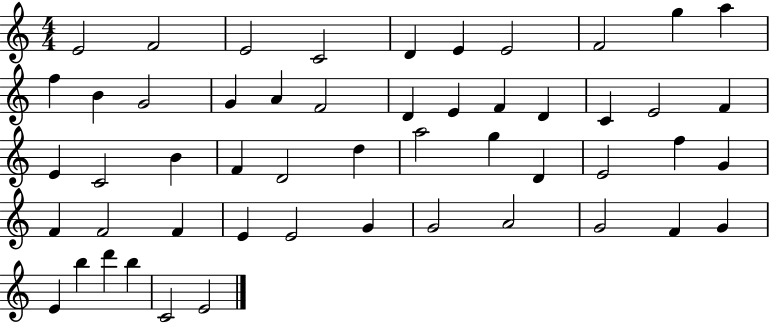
E4/h F4/h E4/h C4/h D4/q E4/q E4/h F4/h G5/q A5/q F5/q B4/q G4/h G4/q A4/q F4/h D4/q E4/q F4/q D4/q C4/q E4/h F4/q E4/q C4/h B4/q F4/q D4/h D5/q A5/h G5/q D4/q E4/h F5/q G4/q F4/q F4/h F4/q E4/q E4/h G4/q G4/h A4/h G4/h F4/q G4/q E4/q B5/q D6/q B5/q C4/h E4/h